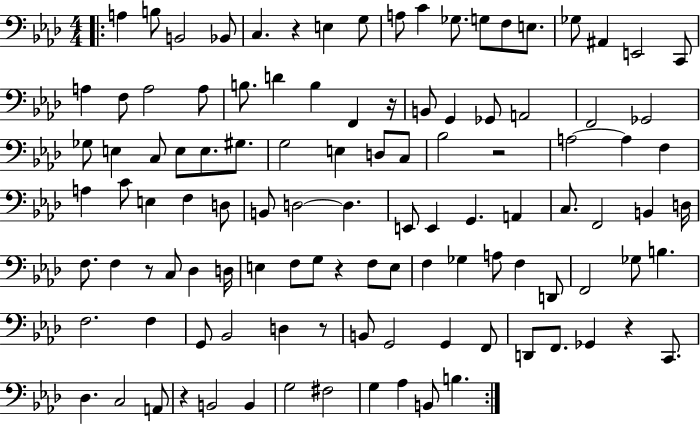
X:1
T:
M:4/4
L:1/8
K:Ab clef=bass
|: =A,2 =B, =B,,4 _B,, | C,3 z2 =E,2 G, | =A, C2 _G,3/2 =G, F, =E,3/2 | _G, ^A,,2 =E,,4 C,, |
=A,2 F, =A,4 =A, | =B,3/2 =D2 =B,2 F,,2 z/2 | =B,, G,,2 _G,, =A,,4 | F,,4 _G,,4 |
_G, =E,2 C, =E, =E,3/2 ^G,3/2 | G,4 =E,2 =D, C, | B,4 z4 | =A,4- =A,2 F,2 |
=A,2 C =E,2 F,2 =D, | =B,, =D,4- =D,3 | =E,, =E,,2 G,,3 =A,,2 | C,3/2 F,,4 =B,,2 =D,/2 |
F,3/2 F,2 z C, D,2 =D,/2 | =E,2 F, G, z2 F, =E, | F,2 _G,2 =A, F,2 =D,, | F,,4 _G, =B,3 |
F,6 F,2 | G,, B,,4 =D,2 z | =B,, G,,4 G,,2 F,, | =D,, F,,3/2 _G,,2 z2 C,,3/2 |
D,3 C,4 =A,, | z2 =B,,4 =B,,2 | G,4 ^F,4 | G,2 A,2 =B,, =B,3 :|